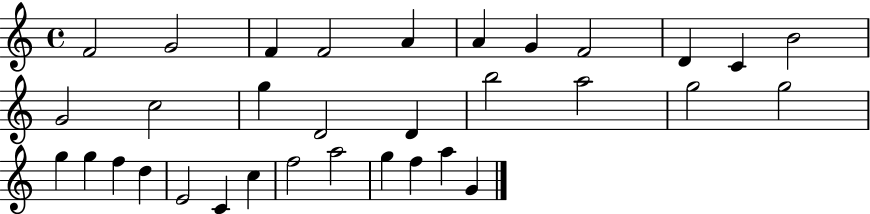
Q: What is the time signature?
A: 4/4